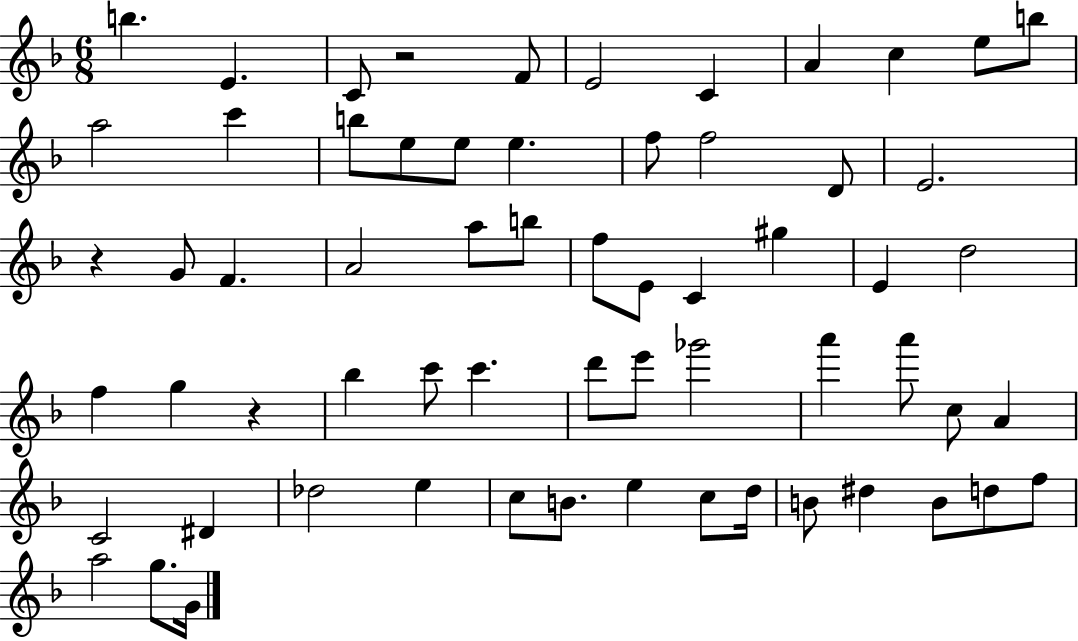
B5/q. E4/q. C4/e R/h F4/e E4/h C4/q A4/q C5/q E5/e B5/e A5/h C6/q B5/e E5/e E5/e E5/q. F5/e F5/h D4/e E4/h. R/q G4/e F4/q. A4/h A5/e B5/e F5/e E4/e C4/q G#5/q E4/q D5/h F5/q G5/q R/q Bb5/q C6/e C6/q. D6/e E6/e Gb6/h A6/q A6/e C5/e A4/q C4/h D#4/q Db5/h E5/q C5/e B4/e. E5/q C5/e D5/s B4/e D#5/q B4/e D5/e F5/e A5/h G5/e. G4/s